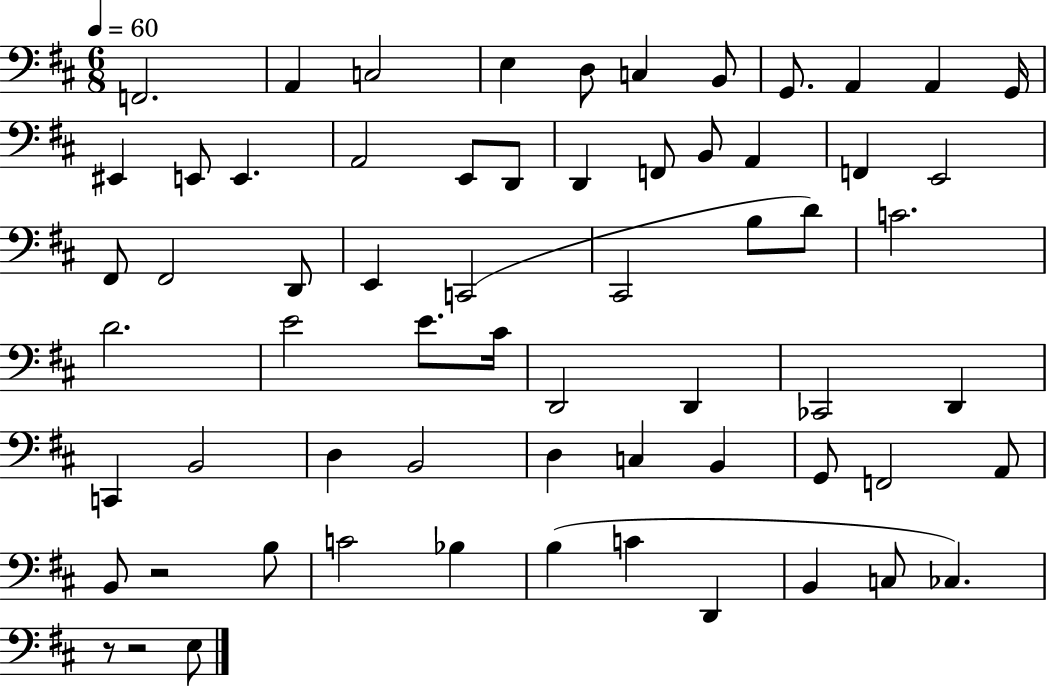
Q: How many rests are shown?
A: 3